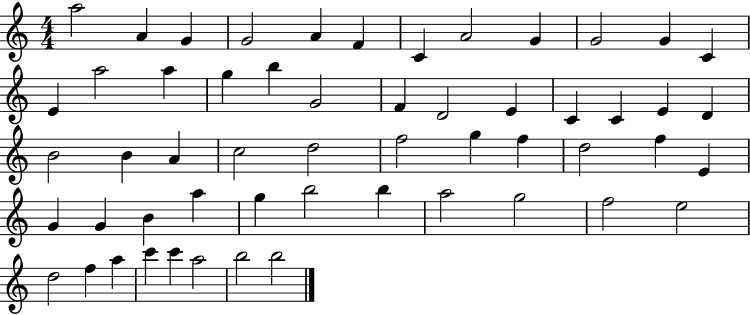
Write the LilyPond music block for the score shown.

{
  \clef treble
  \numericTimeSignature
  \time 4/4
  \key c \major
  a''2 a'4 g'4 | g'2 a'4 f'4 | c'4 a'2 g'4 | g'2 g'4 c'4 | \break e'4 a''2 a''4 | g''4 b''4 g'2 | f'4 d'2 e'4 | c'4 c'4 e'4 d'4 | \break b'2 b'4 a'4 | c''2 d''2 | f''2 g''4 f''4 | d''2 f''4 e'4 | \break g'4 g'4 b'4 a''4 | g''4 b''2 b''4 | a''2 g''2 | f''2 e''2 | \break d''2 f''4 a''4 | c'''4 c'''4 a''2 | b''2 b''2 | \bar "|."
}